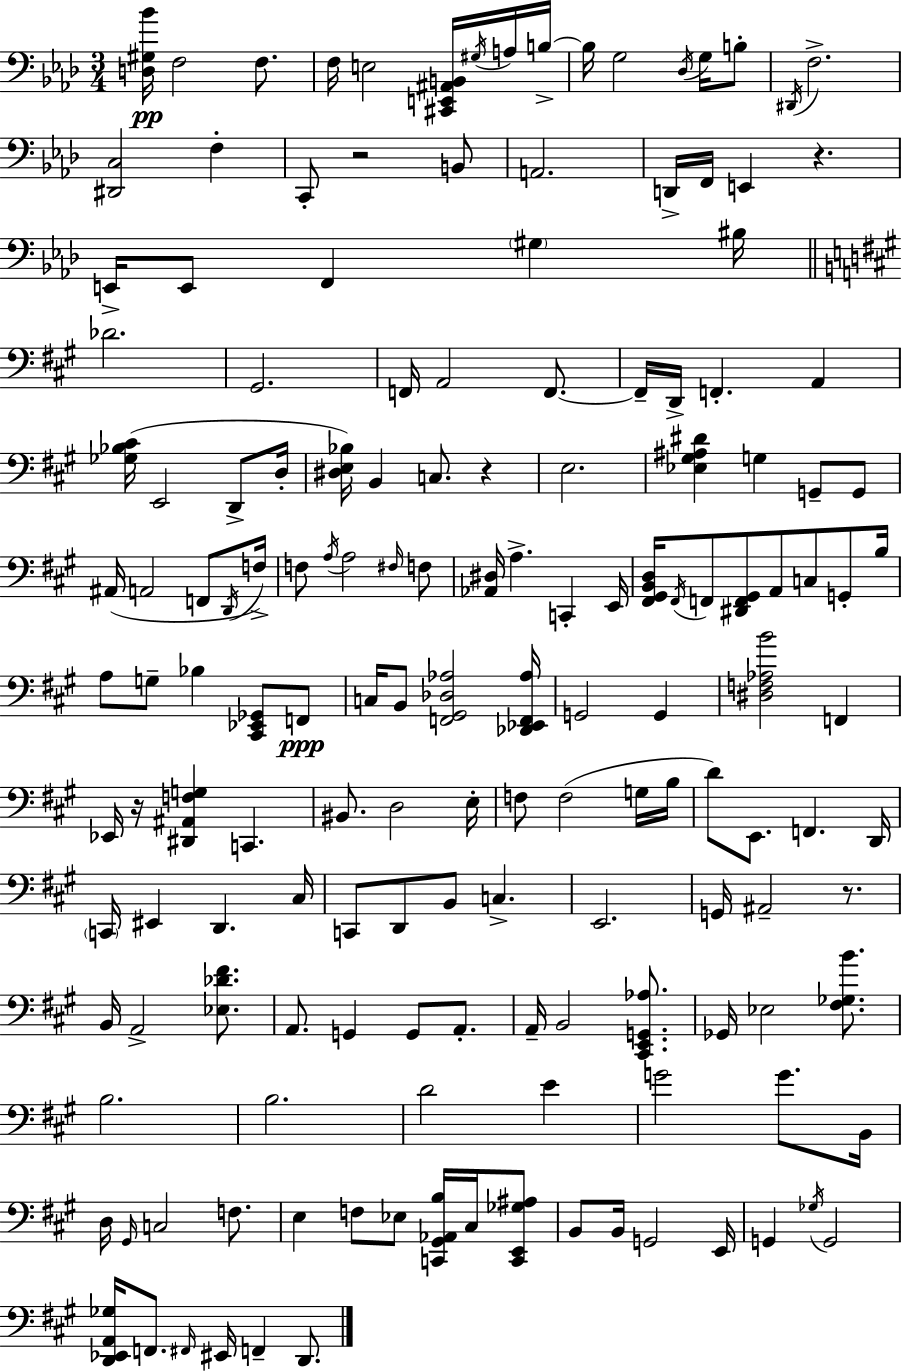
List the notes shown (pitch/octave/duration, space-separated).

[D3,G#3,Bb4]/s F3/h F3/e. F3/s E3/h [C#2,E2,A#2,B2]/s {G#3/s} A3/s B3/s B3/s G3/h {Db3/s} G3/s B3/e {D#2/s} F3/h. [D#2,C3]/h F3/q C2/e R/h B2/e A2/h. D2/s F2/s E2/q R/q. E2/s E2/e F2/q G#3/q B#3/s Db4/h. G#2/h. F2/s A2/h F2/e. F2/s D2/s F2/q. A2/q [Gb3,Bb3,C#4]/s E2/h D2/e D3/s [D#3,E3,Bb3]/s B2/q C3/e. R/q E3/h. [Eb3,G#3,A#3,D#4]/q G3/q G2/e G2/e A#2/s A2/h F2/e {D2/s} F3/s F3/e {A3/s} A3/h {F#3/s} F3/e [Ab2,D#3]/s A3/q. C2/q E2/s [F#2,G#2,B2,D3]/s {F#2/s} F2/e [D#2,F2,G#2]/e A2/e C3/e G2/e B3/s A3/e G3/e Bb3/q [C#2,Eb2,Gb2]/e F2/e C3/s B2/e [F2,G#2,Db3,Ab3]/h [Db2,Eb2,F2,Ab3]/s G2/h G2/q [D#3,F3,Ab3,B4]/h F2/q Eb2/s R/s [D#2,A#2,F3,G3]/q C2/q. B#2/e. D3/h E3/s F3/e F3/h G3/s B3/s D4/e E2/e. F2/q. D2/s C2/s E#2/q D2/q. C#3/s C2/e D2/e B2/e C3/q. E2/h. G2/s A#2/h R/e. B2/s A2/h [Eb3,Db4,F#4]/e. A2/e. G2/q G2/e A2/e. A2/s B2/h [C#2,E2,G2,Ab3]/e. Gb2/s Eb3/h [F#3,Gb3,B4]/e. B3/h. B3/h. D4/h E4/q G4/h G4/e. B2/s D3/s {G#2/s} C3/h F3/e. E3/q F3/e Eb3/e [C2,G#2,Ab2,B3]/s C#3/s [C2,E2,Gb3,A#3]/e B2/e B2/s G2/h E2/s G2/q {Gb3/s} G2/h [D2,Eb2,A2,Gb3]/s F2/e. {F#2/s} E#2/s F2/q D2/e.